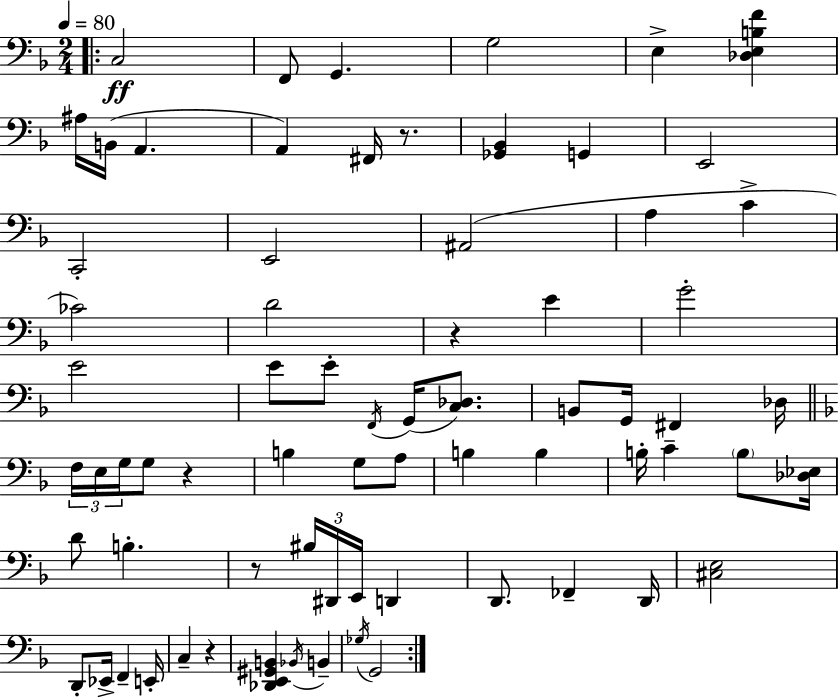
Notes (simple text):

C3/h F2/e G2/q. G3/h E3/q [Db3,E3,B3,F4]/q A#3/s B2/s A2/q. A2/q F#2/s R/e. [Gb2,Bb2]/q G2/q E2/h C2/h E2/h A#2/h A3/q C4/q Cb4/h D4/h R/q E4/q G4/h E4/h E4/e E4/e {F2/s} G2/s [C3,Db3]/e. B2/e G2/s F#2/q Db3/s 3(F3/s E3/s G3/s) G3/e R/q B3/q G3/e A3/e B3/q B3/q B3/s C4/q B3/e [Db3,Eb3]/s D4/e B3/q. R/e 3(B#3/s D#2/s E2/s) D2/q D2/e. Fb2/q D2/s [C#3,E3]/h D2/e Eb2/s F2/q E2/s C3/q R/q [Db2,E2,G#2,B2]/q {Bb2/s} B2/q {Gb3/s} G2/h